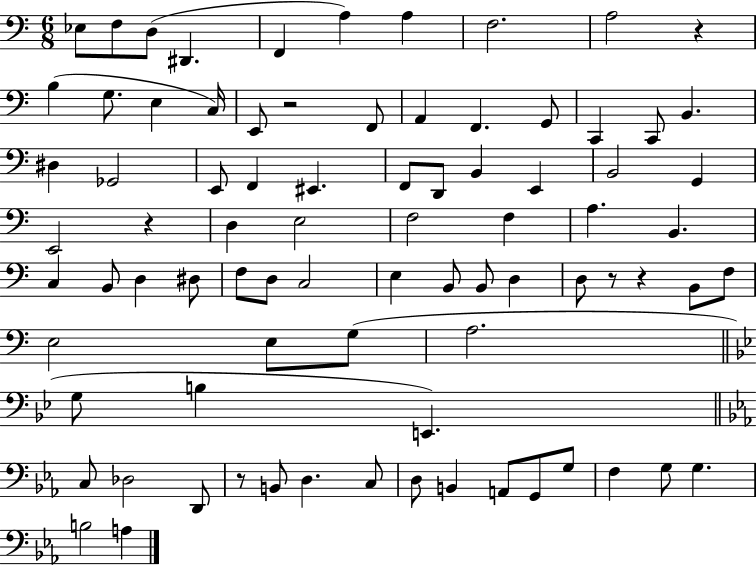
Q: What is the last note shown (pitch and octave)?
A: A3